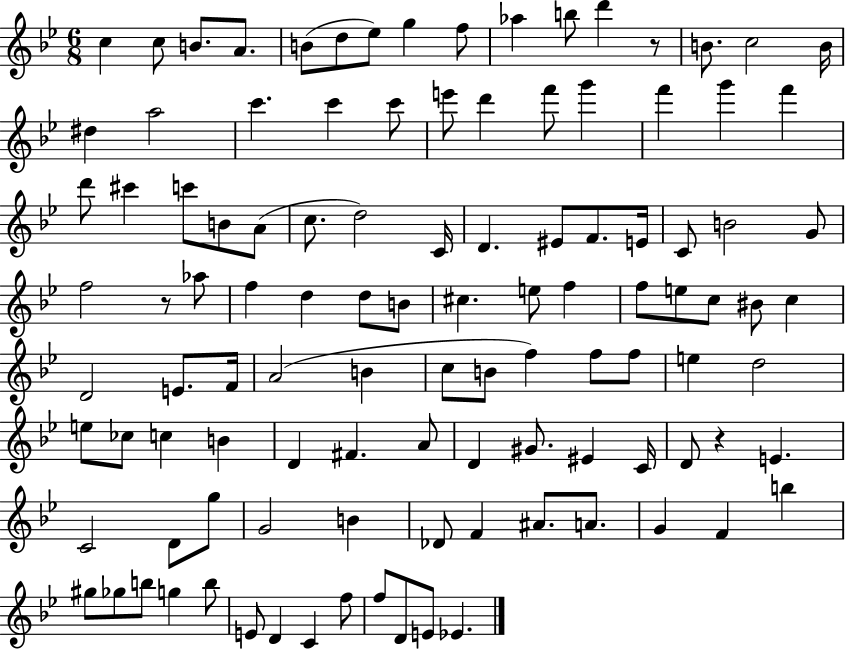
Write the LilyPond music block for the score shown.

{
  \clef treble
  \numericTimeSignature
  \time 6/8
  \key bes \major
  c''4 c''8 b'8. a'8. | b'8( d''8 ees''8) g''4 f''8 | aes''4 b''8 d'''4 r8 | b'8. c''2 b'16 | \break dis''4 a''2 | c'''4. c'''4 c'''8 | e'''8 d'''4 f'''8 g'''4 | f'''4 g'''4 f'''4 | \break d'''8 cis'''4 c'''8 b'8 a'8( | c''8. d''2) c'16 | d'4. eis'8 f'8. e'16 | c'8 b'2 g'8 | \break f''2 r8 aes''8 | f''4 d''4 d''8 b'8 | cis''4. e''8 f''4 | f''8 e''8 c''8 bis'8 c''4 | \break d'2 e'8. f'16 | a'2( b'4 | c''8 b'8 f''4) f''8 f''8 | e''4 d''2 | \break e''8 ces''8 c''4 b'4 | d'4 fis'4. a'8 | d'4 gis'8. eis'4 c'16 | d'8 r4 e'4. | \break c'2 d'8 g''8 | g'2 b'4 | des'8 f'4 ais'8. a'8. | g'4 f'4 b''4 | \break gis''8 ges''8 b''8 g''4 b''8 | e'8 d'4 c'4 f''8 | f''8 d'8 e'8 ees'4. | \bar "|."
}